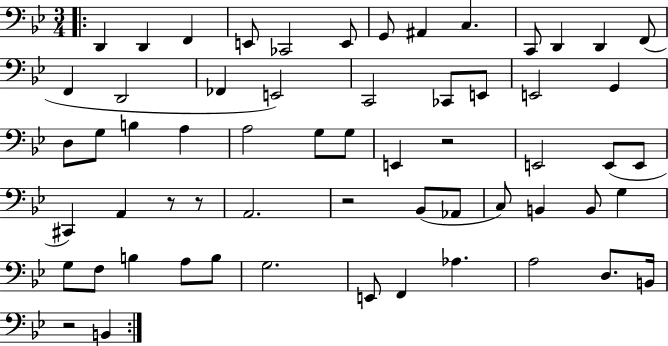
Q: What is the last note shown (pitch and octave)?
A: B2